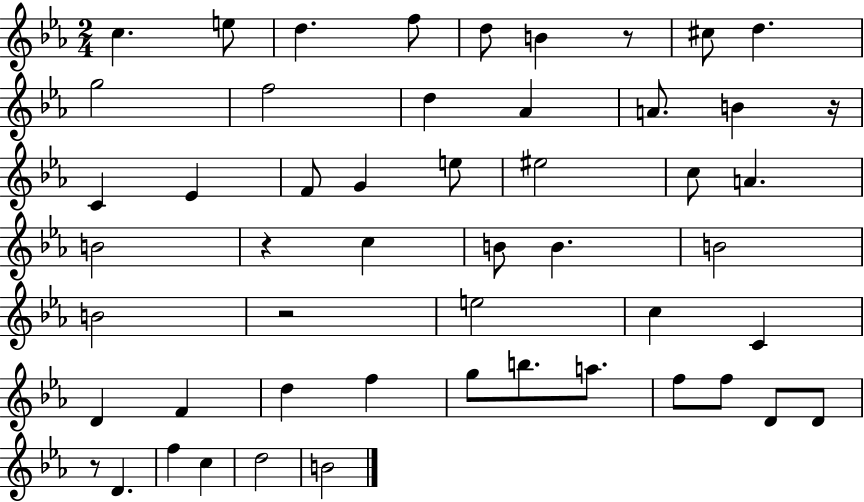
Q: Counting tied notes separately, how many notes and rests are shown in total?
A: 52